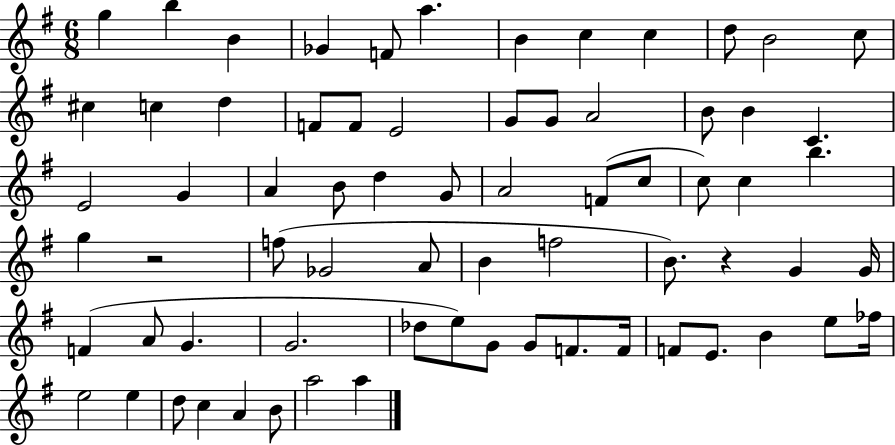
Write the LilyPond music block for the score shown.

{
  \clef treble
  \numericTimeSignature
  \time 6/8
  \key g \major
  g''4 b''4 b'4 | ges'4 f'8 a''4. | b'4 c''4 c''4 | d''8 b'2 c''8 | \break cis''4 c''4 d''4 | f'8 f'8 e'2 | g'8 g'8 a'2 | b'8 b'4 c'4. | \break e'2 g'4 | a'4 b'8 d''4 g'8 | a'2 f'8( c''8 | c''8) c''4 b''4. | \break g''4 r2 | f''8( ges'2 a'8 | b'4 f''2 | b'8.) r4 g'4 g'16 | \break f'4( a'8 g'4. | g'2. | des''8 e''8) g'8 g'8 f'8. f'16 | f'8 e'8. b'4 e''8 fes''16 | \break e''2 e''4 | d''8 c''4 a'4 b'8 | a''2 a''4 | \bar "|."
}